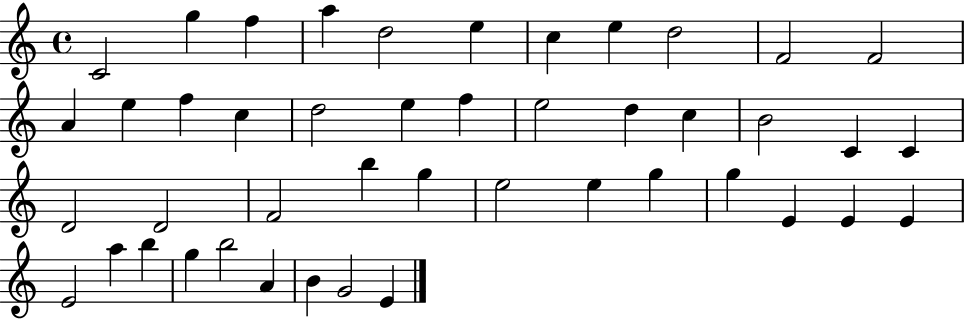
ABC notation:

X:1
T:
M:C
L:1/8
K:C
C4 g2 f2 | a2 d4 e2 | c2 e2 d4 | F4 F4 |
A2 e2 f2 c2 | d4 e2 f2 | e4 d2 c2 | B4 C2 C2 |
D4 D4 | F4 b2 g2 | e4 e2 g2 | g2 E2 E2 E2 |
E4 a2 b2 | g2 b4 A2 | B2 G4 E2 |]